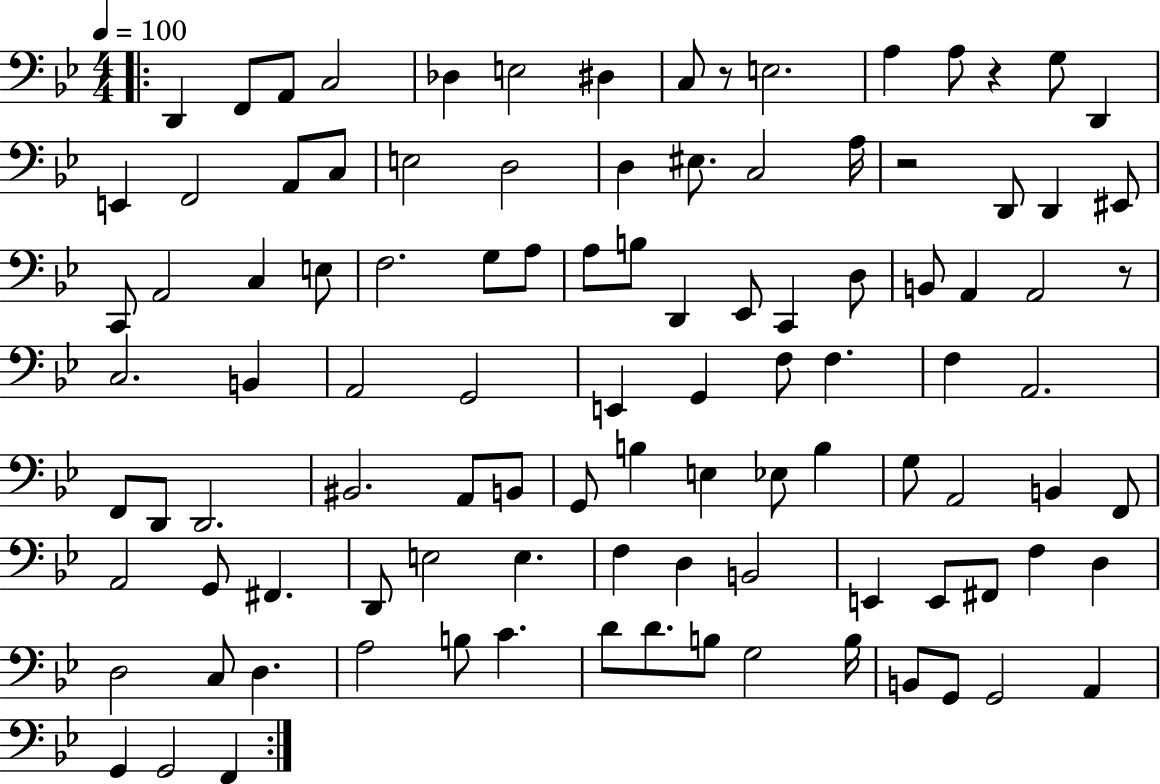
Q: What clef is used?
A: bass